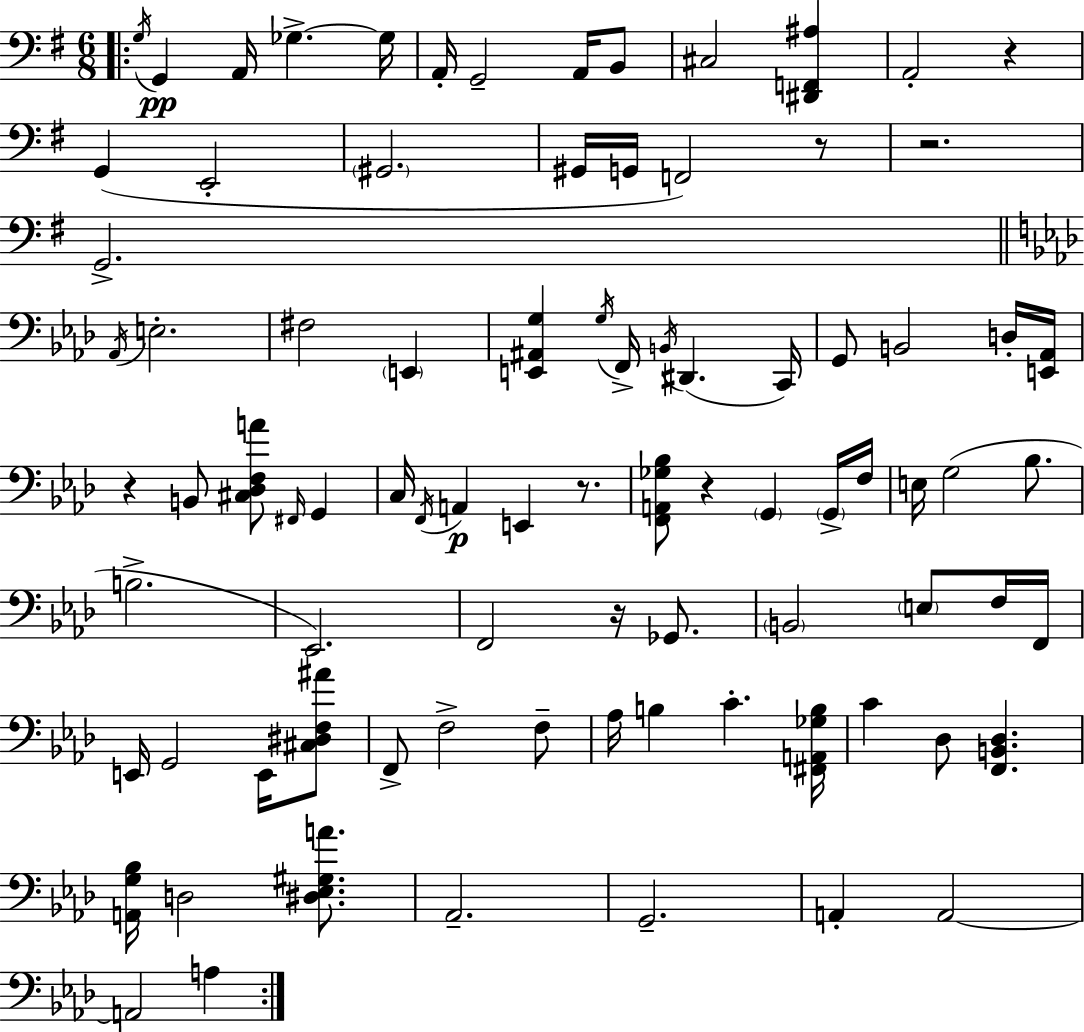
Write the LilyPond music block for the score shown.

{
  \clef bass
  \numericTimeSignature
  \time 6/8
  \key g \major
  \repeat volta 2 { \bar ".|:" \acciaccatura { g16 }\pp g,4 a,16 ges4.->~ ges16 | a,16-. g,2-- a,16 b,8 | cis2 <dis, f, ais>4 | a,2-. r4 | \break g,4( e,2-. | \parenthesize gis,2. | gis,16 g,16 f,2) r8 | r2. | \break g,2.-> | \bar "||" \break \key aes \major \acciaccatura { aes,16 } e2.-. | fis2 \parenthesize e,4 | <e, ais, g>4 \acciaccatura { g16 } f,16-> \acciaccatura { b,16 }( dis,4. c,16) | g,8 b,2 d16-. <e, aes,>16 | \break r4 b,8 <cis des f a'>8 \grace { fis,16 } g,4 | c16 \acciaccatura { f,16 } a,4\p e,4 r8. | <f, a, ges bes>8 r4 \parenthesize g,4 \parenthesize g,16-> f16 | e16 g2( bes8. | \break b2.-> | ees,2.) | f,2 r16 ges,8. | \parenthesize b,2 \parenthesize e8 f16 f,16 | \break e,16 g,2 e,16 <cis dis f ais'>8 | f,8-> f2-> f8-- | aes16 b4 c'4.-. <fis, a, ges b>16 | c'4 des8 <f, b, des>4. | \break <a, g bes>16 d2 <dis ees gis a'>8. | aes,2.-- | g,2.-- | a,4-. a,2~ | \break a,2 a4 | }
}